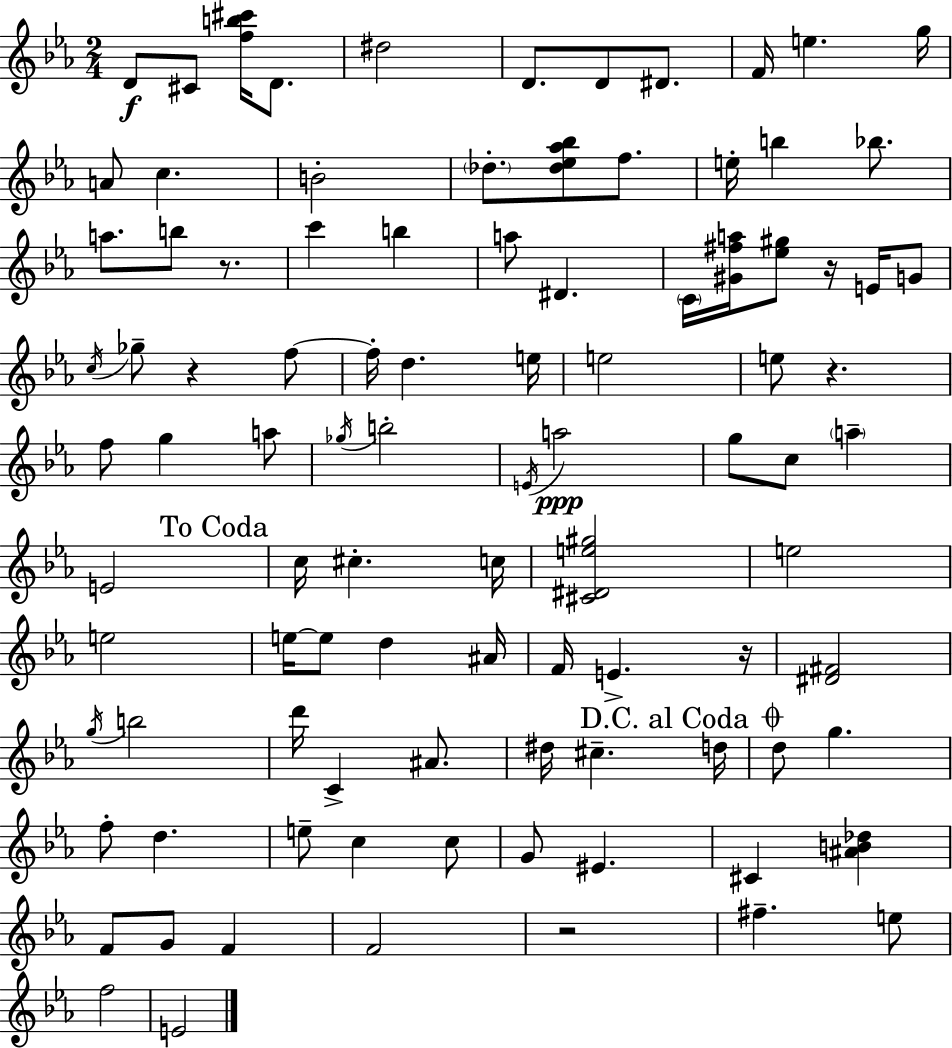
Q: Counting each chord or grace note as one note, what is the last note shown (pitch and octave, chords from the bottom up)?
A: E4